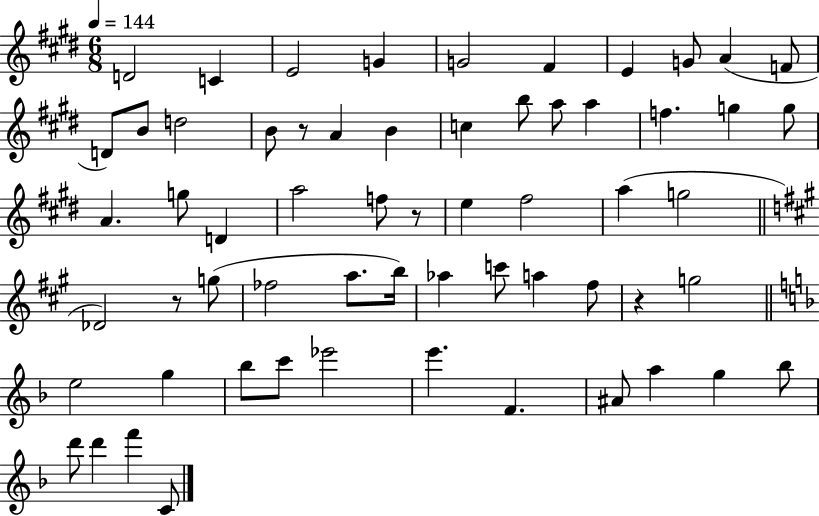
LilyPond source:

{
  \clef treble
  \numericTimeSignature
  \time 6/8
  \key e \major
  \tempo 4 = 144
  d'2 c'4 | e'2 g'4 | g'2 fis'4 | e'4 g'8 a'4( f'8 | \break d'8) b'8 d''2 | b'8 r8 a'4 b'4 | c''4 b''8 a''8 a''4 | f''4. g''4 g''8 | \break a'4. g''8 d'4 | a''2 f''8 r8 | e''4 fis''2 | a''4( g''2 | \break \bar "||" \break \key a \major des'2) r8 g''8( | fes''2 a''8. b''16) | aes''4 c'''8 a''4 fis''8 | r4 g''2 | \break \bar "||" \break \key f \major e''2 g''4 | bes''8 c'''8 ees'''2 | e'''4. f'4. | ais'8 a''4 g''4 bes''8 | \break d'''8 d'''4 f'''4 c'8 | \bar "|."
}